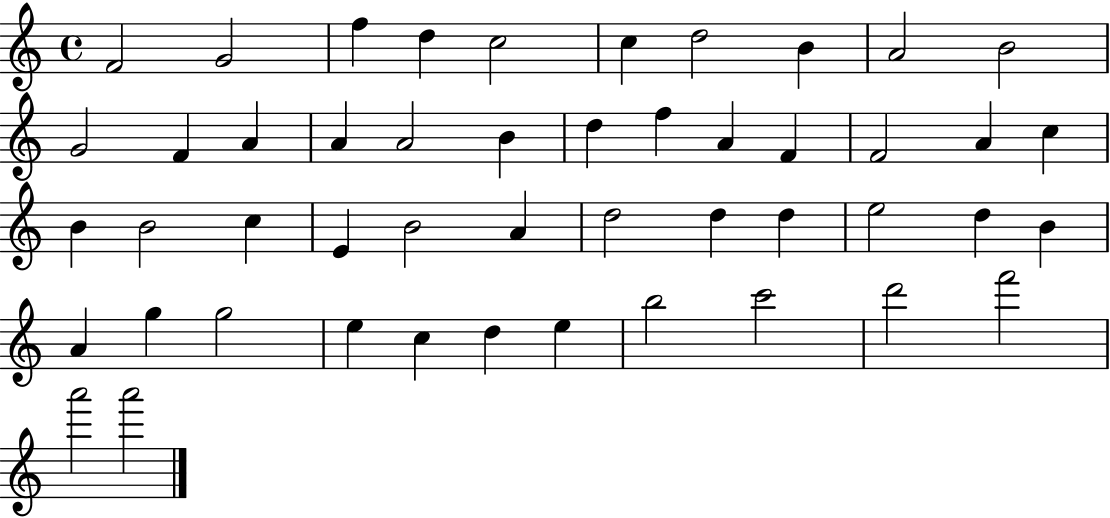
{
  \clef treble
  \time 4/4
  \defaultTimeSignature
  \key c \major
  f'2 g'2 | f''4 d''4 c''2 | c''4 d''2 b'4 | a'2 b'2 | \break g'2 f'4 a'4 | a'4 a'2 b'4 | d''4 f''4 a'4 f'4 | f'2 a'4 c''4 | \break b'4 b'2 c''4 | e'4 b'2 a'4 | d''2 d''4 d''4 | e''2 d''4 b'4 | \break a'4 g''4 g''2 | e''4 c''4 d''4 e''4 | b''2 c'''2 | d'''2 f'''2 | \break a'''2 a'''2 | \bar "|."
}